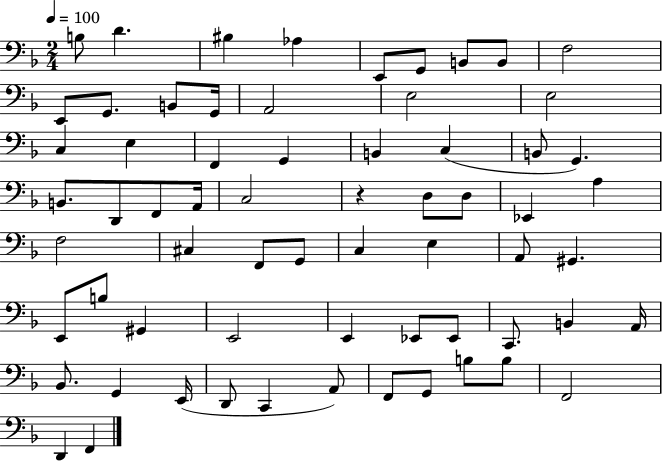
B3/e D4/q. B#3/q Ab3/q E2/e G2/e B2/e B2/e F3/h E2/e G2/e. B2/e G2/s A2/h E3/h E3/h C3/q E3/q F2/q G2/q B2/q C3/q B2/e G2/q. B2/e. D2/e F2/e A2/s C3/h R/q D3/e D3/e Eb2/q A3/q F3/h C#3/q F2/e G2/e C3/q E3/q A2/e G#2/q. E2/e B3/e G#2/q E2/h E2/q Eb2/e Eb2/e C2/e. B2/q A2/s Bb2/e. G2/q E2/s D2/e C2/q A2/e F2/e G2/e B3/e B3/e F2/h D2/q F2/q